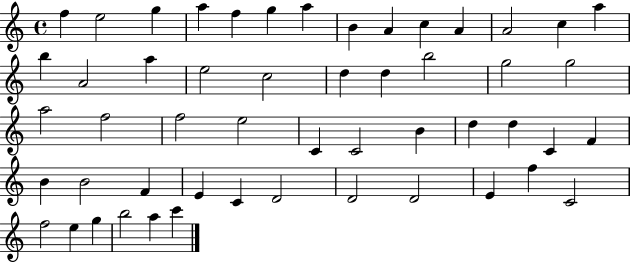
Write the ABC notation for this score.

X:1
T:
M:C
L:1/8
K:C
f2 e4 g2 | a2 f2 g2 a2 | B2 A2 c2 A2 | A4 c2 a2 |
b2 A4 a2 | e4 c4 | d2 d2 b4 | g4 g4 |
a4 f4 | f4 e4 | C2 C4 B2 | d2 d2 C2 F2 |
B2 B4 F2 | E2 C2 D4 | D4 D4 | E2 f2 C4 |
f4 e2 g2 | b4 a2 c'2 |]